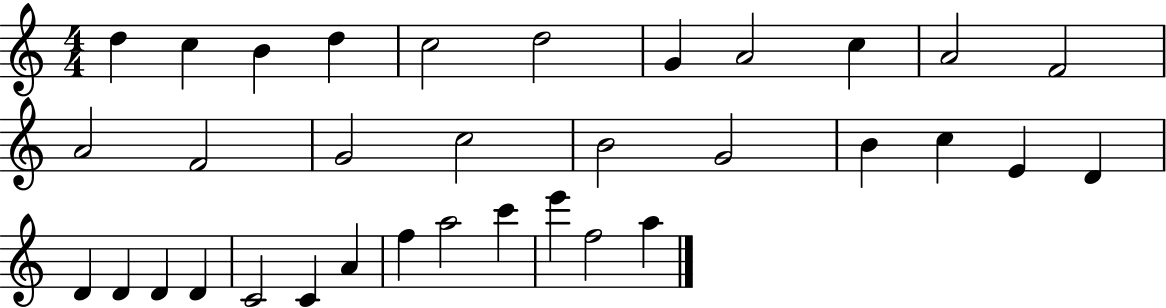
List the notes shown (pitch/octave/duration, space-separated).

D5/q C5/q B4/q D5/q C5/h D5/h G4/q A4/h C5/q A4/h F4/h A4/h F4/h G4/h C5/h B4/h G4/h B4/q C5/q E4/q D4/q D4/q D4/q D4/q D4/q C4/h C4/q A4/q F5/q A5/h C6/q E6/q F5/h A5/q